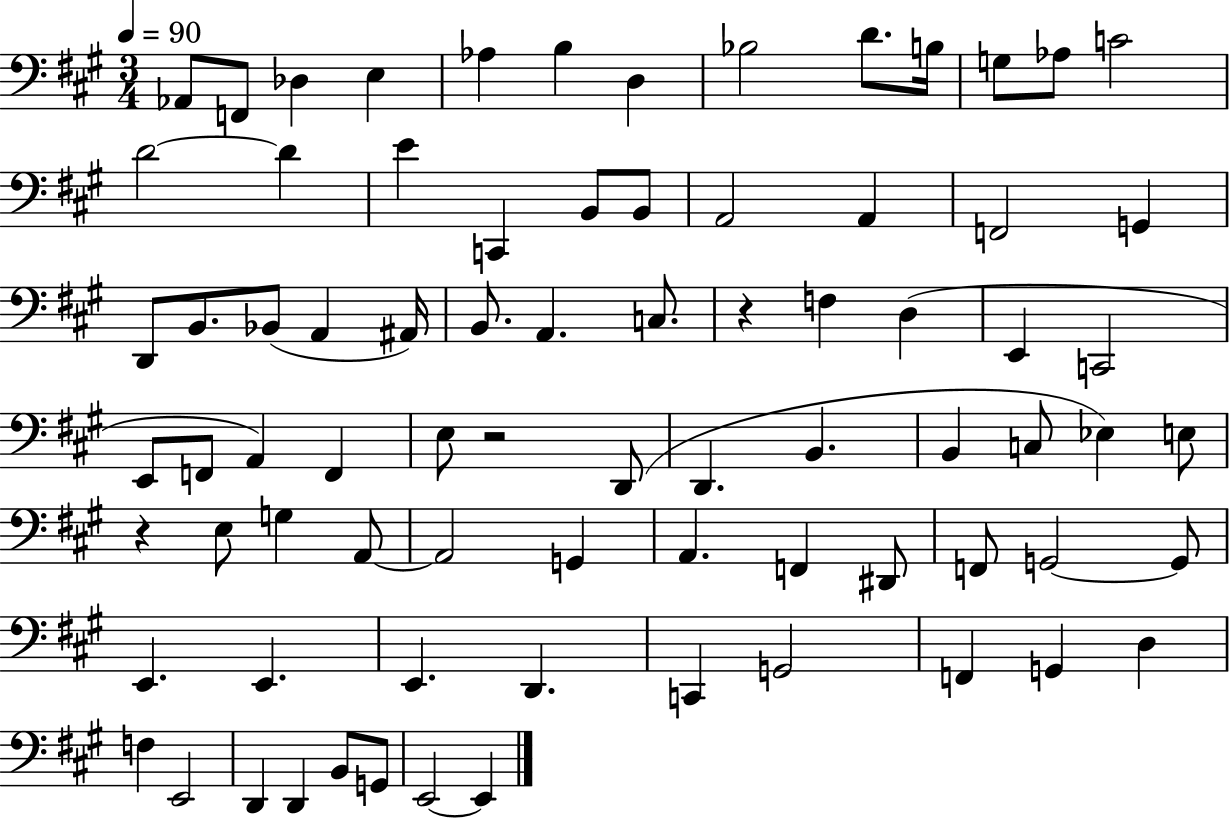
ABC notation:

X:1
T:
M:3/4
L:1/8
Q:1/4=90
K:A clef=bass
_A,, =F,, _D,2 E,2 | _A,2 B,2 D,2 | _B,4 D3/2 =B,/2 | =G, _A, =C4 |
D4- D2 | E2 =C,,2 B,, B,, | A,,4 A,,2 | =F,,4 =G,,2 |
D,, B,,3/2 (_B,, A,,2 ^A,,/2) | B,,3/2 A,,3 =C,3/2 | z2 =F,2 (D,2 | E,,2 =C,,4 |
E,, =F,, A,,2) =F,,2 | E, z4 (D,, | D,,3 B,,3 | B,,2 =C, _E,2) =E, |
z2 E, =G,2 A,,- | A,,4 =G,,2 | A,,3 =F,,2 ^D,, | =F,, =G,,4- =G,, |
E,,3 E,,3 | E,,3 D,,3 | =C,,2 =G,,4 | =F,,2 =G,,2 D,2 |
=F,2 E,,4 | D,,2 D,,2 B,, =G,, | E,,4- E,,2 |]